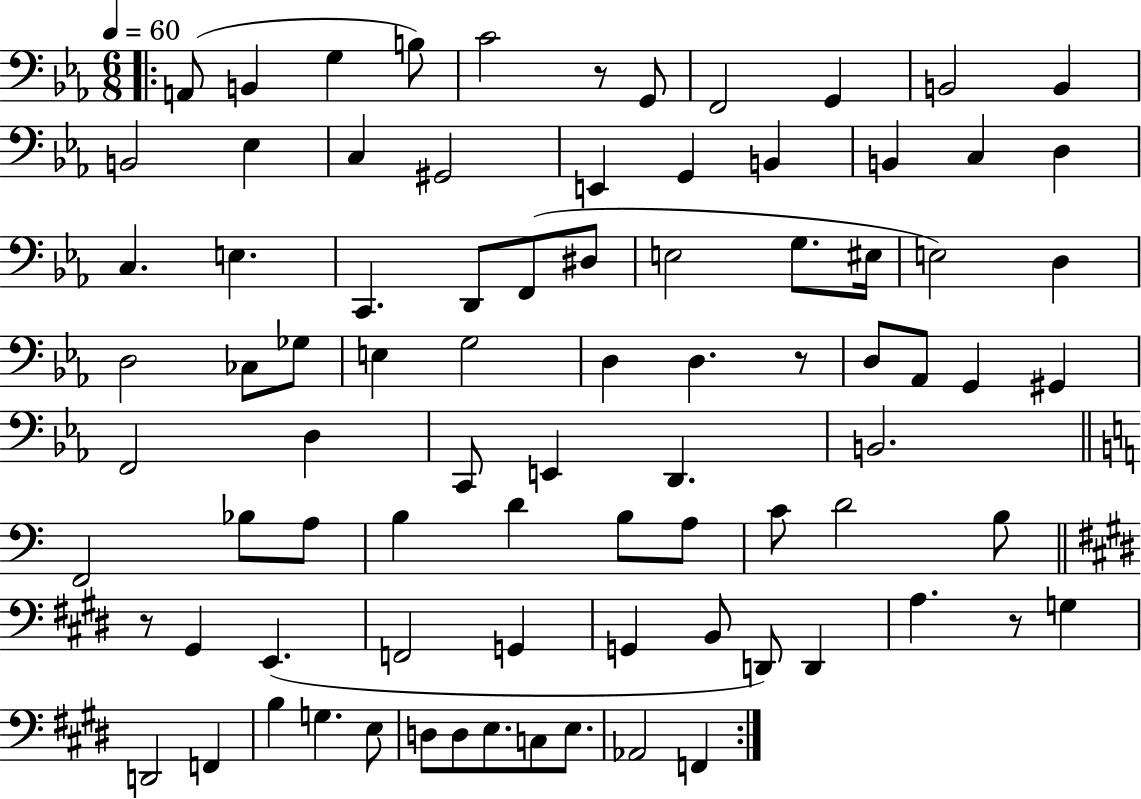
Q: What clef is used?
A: bass